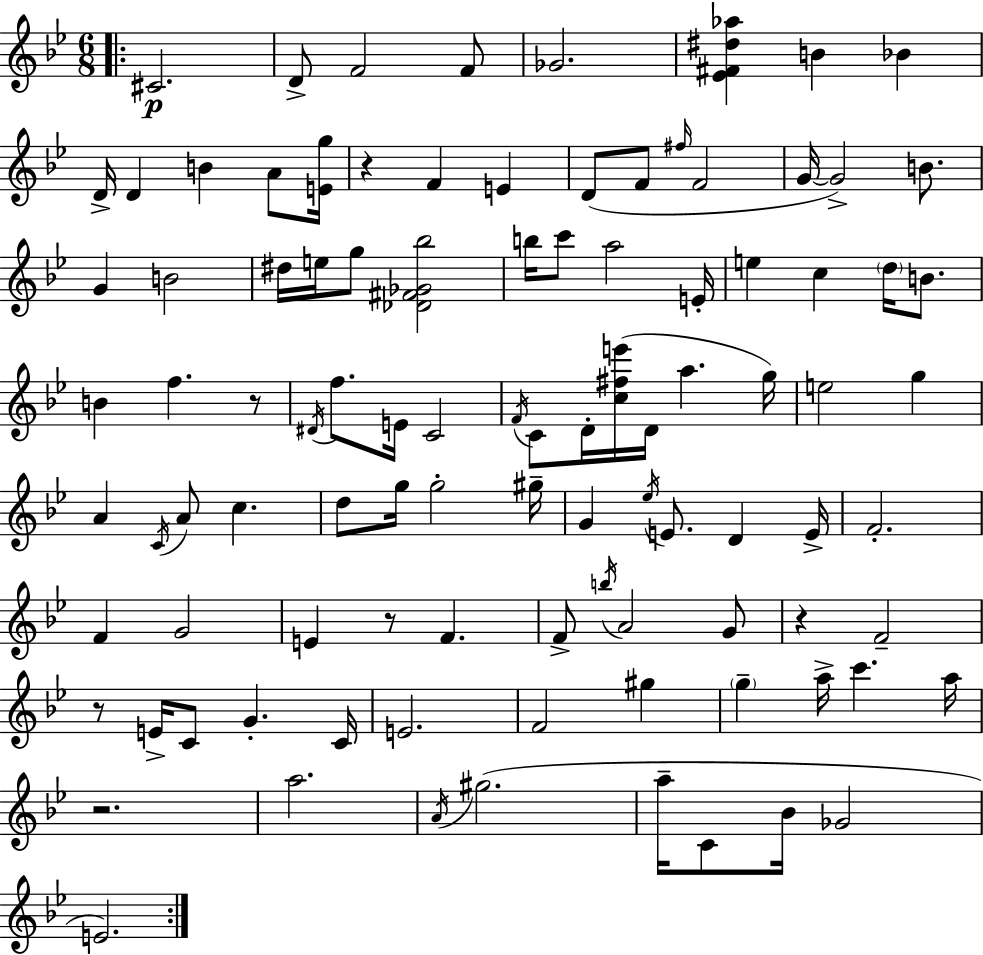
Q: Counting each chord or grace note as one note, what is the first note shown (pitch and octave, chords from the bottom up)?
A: C#4